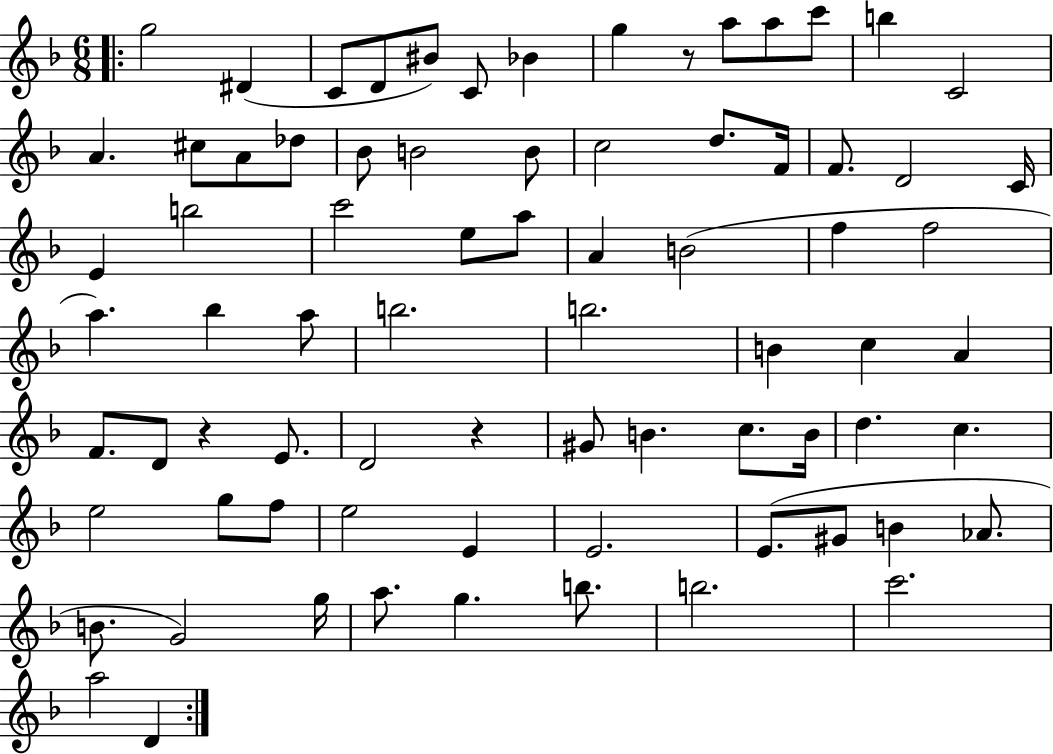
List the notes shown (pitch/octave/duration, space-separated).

G5/h D#4/q C4/e D4/e B#4/e C4/e Bb4/q G5/q R/e A5/e A5/e C6/e B5/q C4/h A4/q. C#5/e A4/e Db5/e Bb4/e B4/h B4/e C5/h D5/e. F4/s F4/e. D4/h C4/s E4/q B5/h C6/h E5/e A5/e A4/q B4/h F5/q F5/h A5/q. Bb5/q A5/e B5/h. B5/h. B4/q C5/q A4/q F4/e. D4/e R/q E4/e. D4/h R/q G#4/e B4/q. C5/e. B4/s D5/q. C5/q. E5/h G5/e F5/e E5/h E4/q E4/h. E4/e. G#4/e B4/q Ab4/e. B4/e. G4/h G5/s A5/e. G5/q. B5/e. B5/h. C6/h. A5/h D4/q